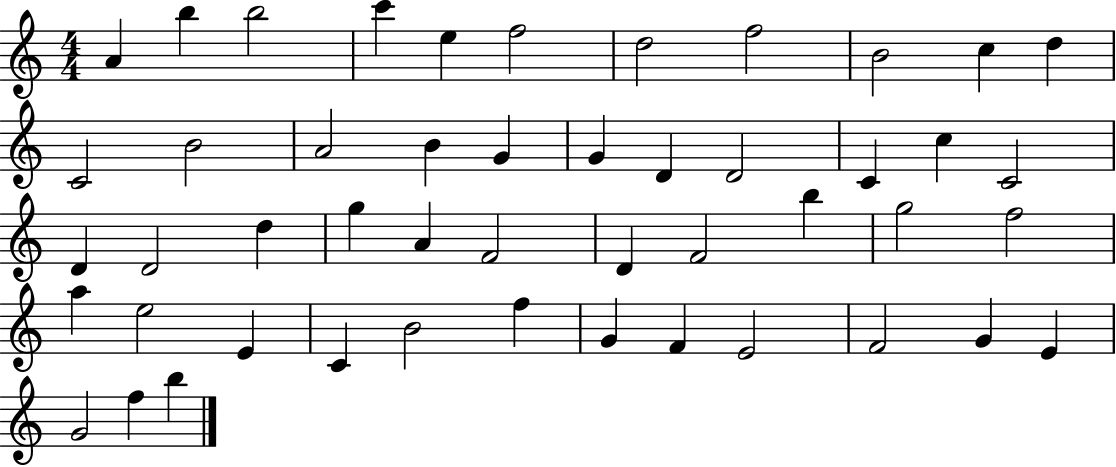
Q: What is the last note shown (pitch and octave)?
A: B5